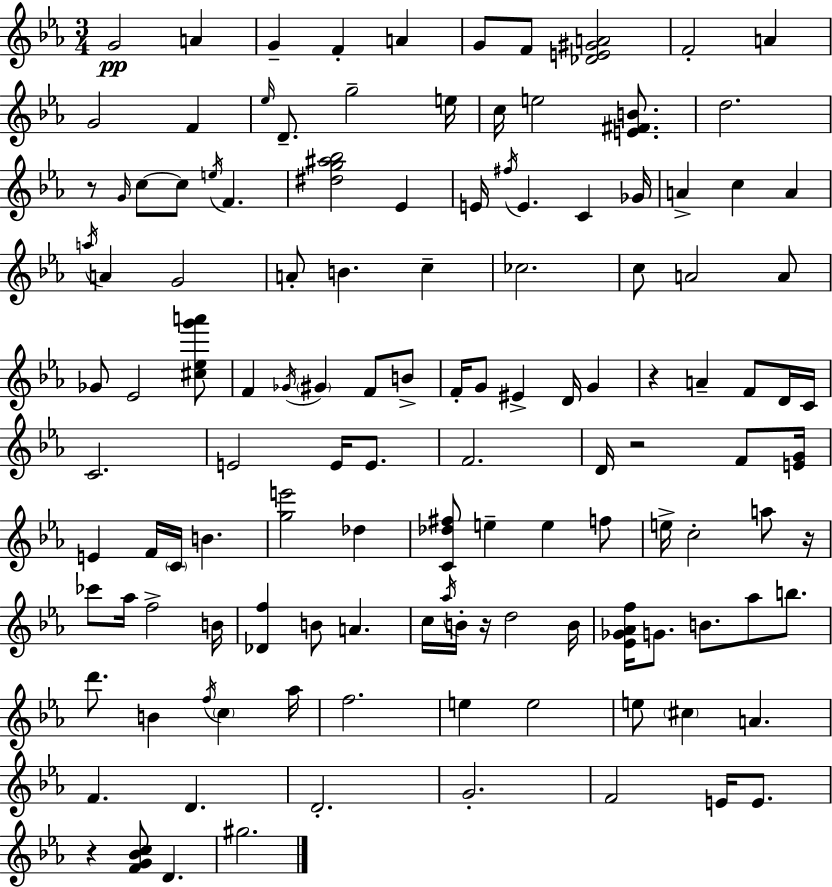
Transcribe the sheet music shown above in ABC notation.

X:1
T:
M:3/4
L:1/8
K:Eb
!pp!G4 =A2 | !tenuto!G2 .F2 =A2 | G F [_D=E^G=A]4 | .F4 =A2 |
G4 F2 | {e/2} !tenuto!D3/2 !tenuto!g4 =e/2 | c/2 =e4 [=E^F=B]3/2 | d6 |
z {G/2} c- c {/=e/2} F3 | [^dg^ab]4 E2 | =E/2 {/^f/2} =E3 C2 _G/2 | !accent!=A2 c2 =A2 |
{/=a/2} =A2 G4 | .=A =B3 !tenuto!c2 | _c6 | c =A4 =A |
_G E4 [^ce=g'=a'] | F2 {/_G/2} ^G2 F !accent!=B | .F/2 G !accent!^E2 D/2 G2 | z2 !tenuto!=A2 F D/2 C/2 |
C6 | =E4 =E/2 =E3/2 | F6 | D/2 z4 F [=EG]/2 |
=E2 F/2 C/2 =B3 | [g=e']4 _d2 | [C_d^f] !tenuto!=e2 =e2 =f | !accent!=e/2 .c4 =a z/2 |
_c' a/2 !accent!f4 =B/2 | [_Df]2 =B =A3 | c/2 {/a/2} .=B/2 z/2 d4 =B/2 | [E_GAf]/2 =G3/2 =B3/2 a =b3/2 |
d'3/2 =B2 {/f/2} c2 a/2 | f6 | =e2 =e4 | =e ^c2 =A3 |
F3 D3 | .D6 | .G6 | F4 =E/2 =E3/2 |
z2 [FGBc] D3 | ^g6 |]